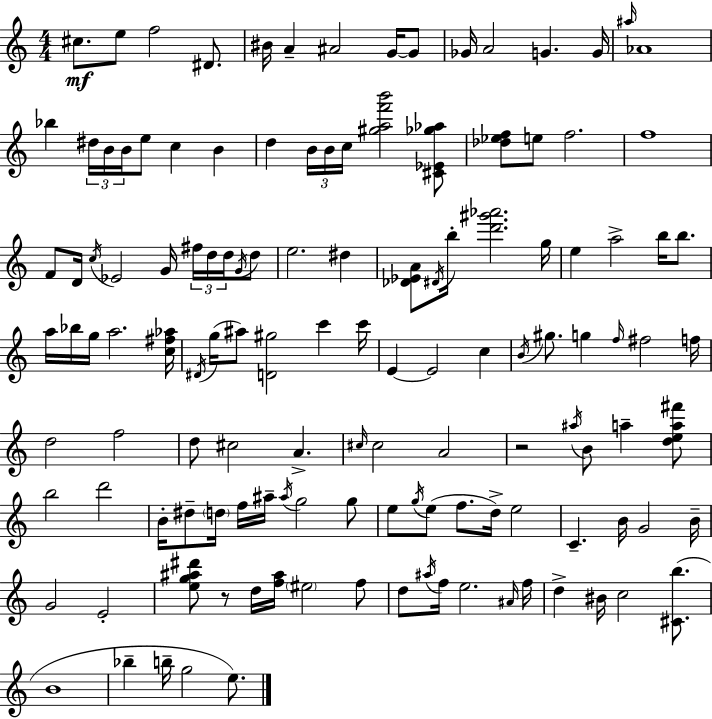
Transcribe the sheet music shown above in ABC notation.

X:1
T:
M:4/4
L:1/8
K:Am
!mf!^c3/2 e f4 ^D3/2 | ^B/2 !tenuto!A2 ^A4 G/2- G | _G/2 A4 =G3 =G/2 | {^a/2} _A8 |
_b2 (3^d/2 =B/2 =B/2 e c2 =B2 | d2 (3B/2 B/2 c/2 [^gaf'b']4 [^C_E_g_a] | [_d_ef] =e f6 | f8 |
F D/2 {/c/2} _E4 G/2 (3^f/2 d/2 d/2 {/G/2} d | e6 ^d2 | [_D_EA] {/^D/2} .b/2 [=d'^g'_a']6 =g/2 | e2 !accent!a4 b/2 b3/2 |
a/2 _b/2 g/2 a6 [c^f_a]/2 | {/^D/2} (g/2 ^a) [=D^g]4 c'2 c'/2 | E2- E4 c2 | {/B/2} ^g3/2 =g2 {f/2} ^f4 =f/2 |
d4 f4 | d ^c4 !accent!A3 | {^c/2} ^c4 A4 | z4 {/^a/2} B !tenuto!=a2 [de=a^f'] |
b4 d'4 | .B/2 !tenuto!^d =d/2 f/2 !tenuto!^a/2 {/^a/2} g4 g | e {/g/2} (e f3/2 !accent!d/2) e4 | !tenuto!C3 B/2 G4 !tenuto!B/2 |
G4 .E4 | [eg^a^d'] z =d/2 [f^a]/2 ^e4 f | d {/^a/2} f/2 e6 {^A/2} f/2 | !accent!d2 ^B/2 c4 ([^C=b]3/2 |
B8 | !tenuto!_b2 !tenuto!=b/2 g4 e3/2) |]